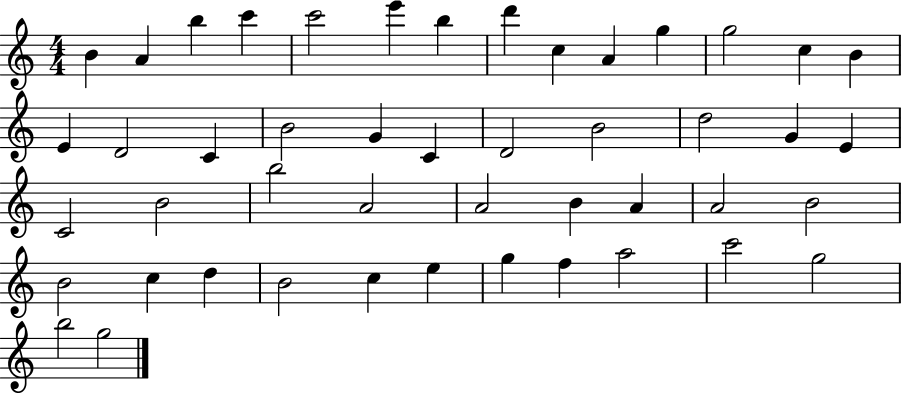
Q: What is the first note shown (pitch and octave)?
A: B4